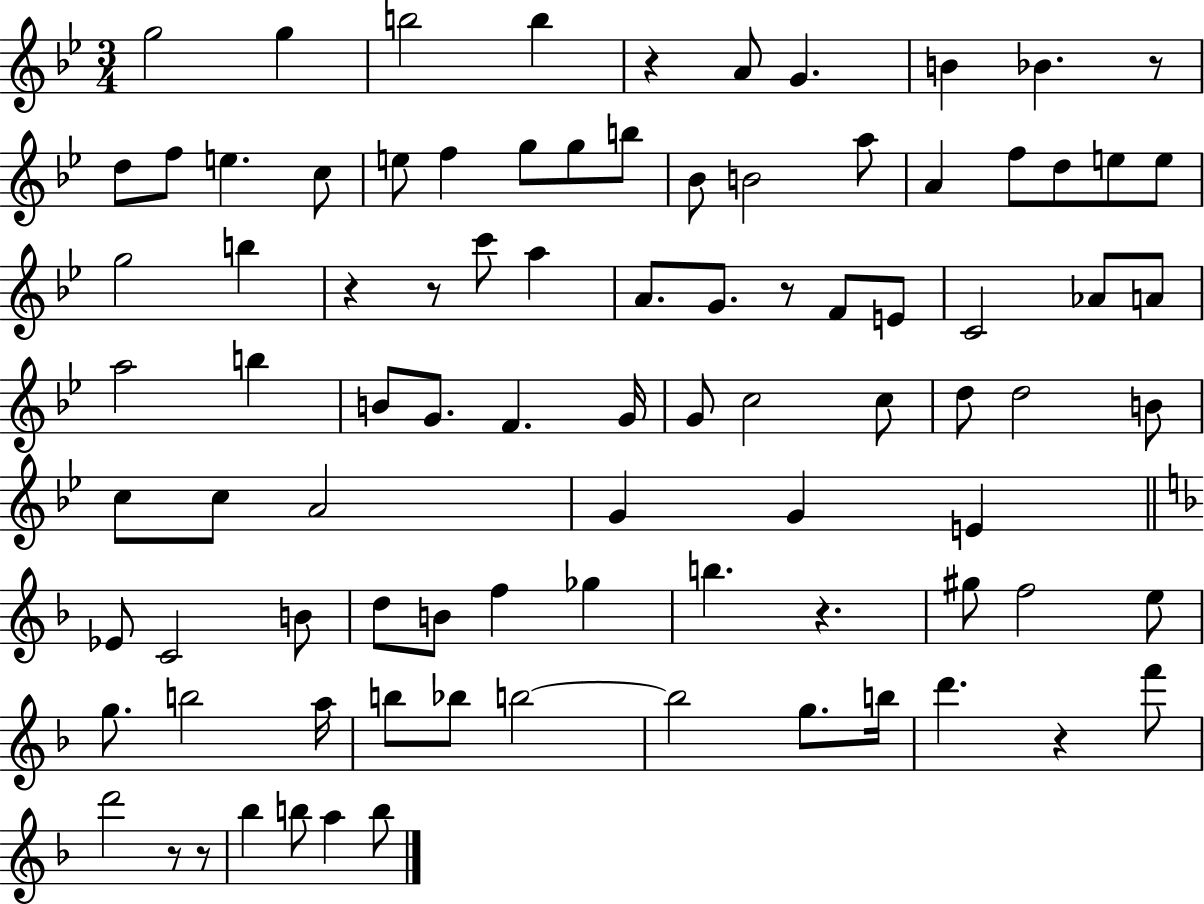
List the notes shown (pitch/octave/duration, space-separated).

G5/h G5/q B5/h B5/q R/q A4/e G4/q. B4/q Bb4/q. R/e D5/e F5/e E5/q. C5/e E5/e F5/q G5/e G5/e B5/e Bb4/e B4/h A5/e A4/q F5/e D5/e E5/e E5/e G5/h B5/q R/q R/e C6/e A5/q A4/e. G4/e. R/e F4/e E4/e C4/h Ab4/e A4/e A5/h B5/q B4/e G4/e. F4/q. G4/s G4/e C5/h C5/e D5/e D5/h B4/e C5/e C5/e A4/h G4/q G4/q E4/q Eb4/e C4/h B4/e D5/e B4/e F5/q Gb5/q B5/q. R/q. G#5/e F5/h E5/e G5/e. B5/h A5/s B5/e Bb5/e B5/h B5/h G5/e. B5/s D6/q. R/q F6/e D6/h R/e R/e Bb5/q B5/e A5/q B5/e